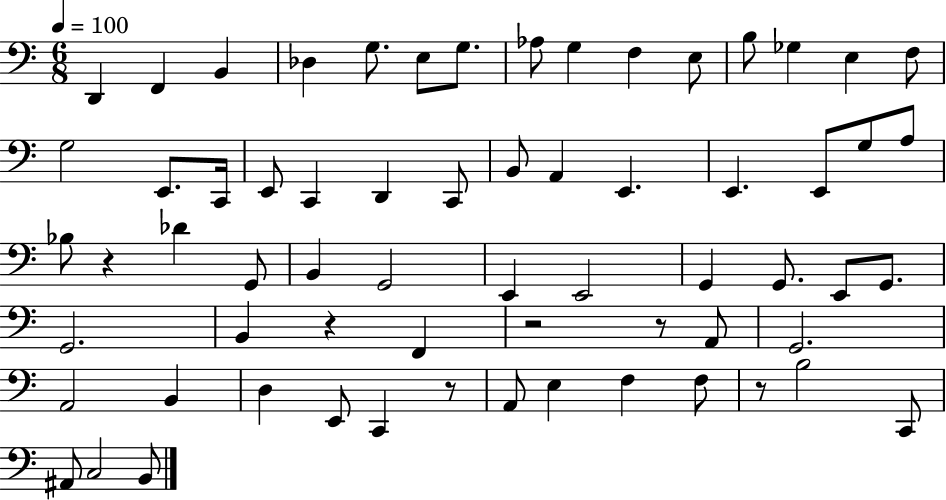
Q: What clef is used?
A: bass